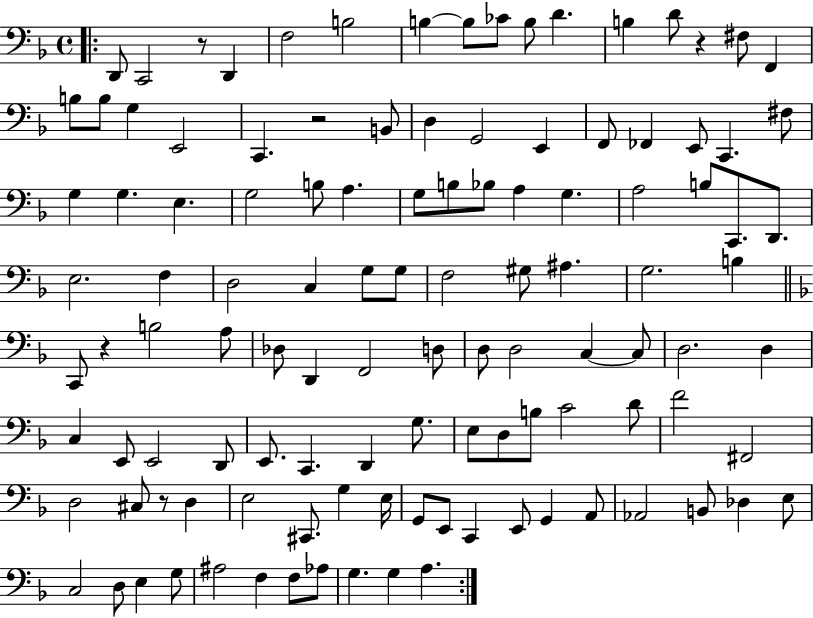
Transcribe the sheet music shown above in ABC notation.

X:1
T:
M:C
L:1/8
K:F clef=bass
|: D,, C,,4 z D,,2 | F,4 =B,4 | =B,2- =B, _C =B, D3 | =B,2 D z2 ^F, =F,,2 |
=B, =B, G,2 E,,4 | C,,3 z4 =B,, | D,2 G,,4 E,,2 | F,, _F,,2 E,, C,,3 ^F, |
G,2 G,3 E,3 | G,4 =B, A,3 | G, =B, _B, A,2 G,3 | A,4 =B, C,,3/2 D,,3/2 |
E,6 F,2 | D,4 C,2 G, G, | F,4 ^G, ^A,3 | G,6 =B,2 ||
K:F clef=bass
C,, z2 =B,4 A, | _D, =D,,2 F,,4 =D, | D, D,4 C,2- C, | D,6 D,2 |
C,2 E,, E,,4 D,, | E,,3/2 C,,3 D,,2 G,3/2 | E, D, =B, C4 D | F4 ^F,,4 |
D,4 ^C, z D,2 | E,4 ^C,,3/2 G,2 E,/2 | G,, E,, C,,2 E,, G,,2 A,, | _A,,4 =B,, _D,2 E, |
C,4 D, E,2 G, | ^A,4 F,2 F, _A, | G,3 G,2 A,3 :|